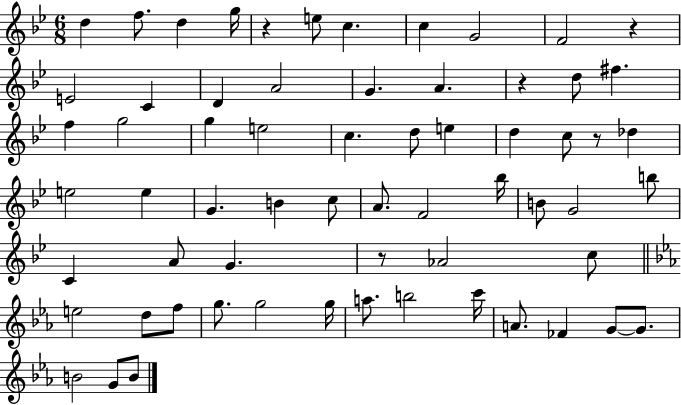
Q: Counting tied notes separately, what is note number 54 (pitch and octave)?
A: Fb4